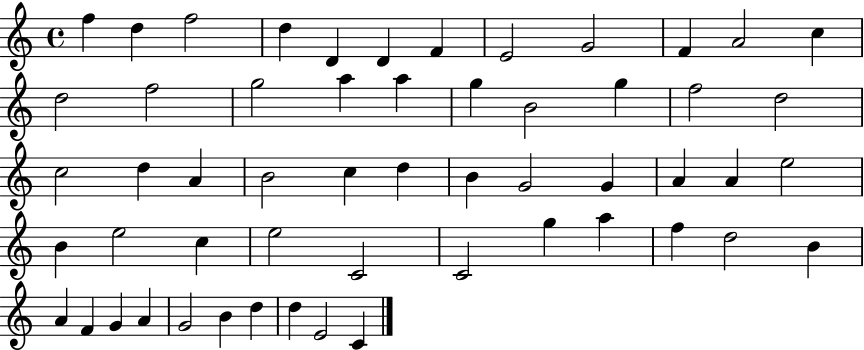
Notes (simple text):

F5/q D5/q F5/h D5/q D4/q D4/q F4/q E4/h G4/h F4/q A4/h C5/q D5/h F5/h G5/h A5/q A5/q G5/q B4/h G5/q F5/h D5/h C5/h D5/q A4/q B4/h C5/q D5/q B4/q G4/h G4/q A4/q A4/q E5/h B4/q E5/h C5/q E5/h C4/h C4/h G5/q A5/q F5/q D5/h B4/q A4/q F4/q G4/q A4/q G4/h B4/q D5/q D5/q E4/h C4/q